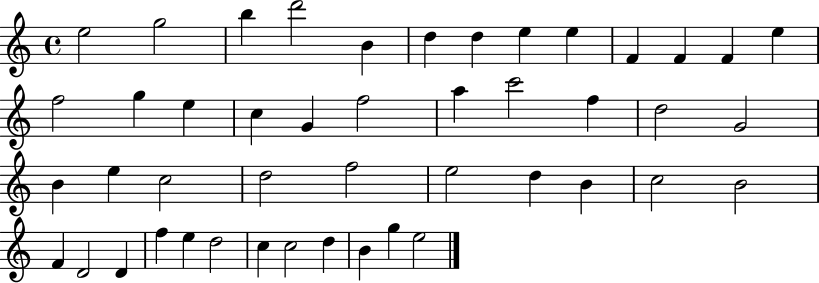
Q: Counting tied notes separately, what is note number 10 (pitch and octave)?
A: F4